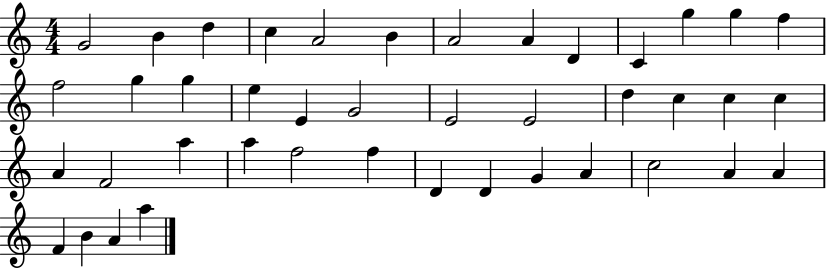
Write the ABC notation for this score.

X:1
T:
M:4/4
L:1/8
K:C
G4 B2 d2 | c2 A4 B2 | A4 A2 D2 | C2 g2 g2 f2 |
f4 g2 g2 | e2 E2 G4 | E4 E4 | d2 c2 c2 c2 |
A2 F4 a2 | a2 f4 f2 | D2 D2 G2 A2 | c4 A2 A2 |
F2 B2 A2 a2 |]